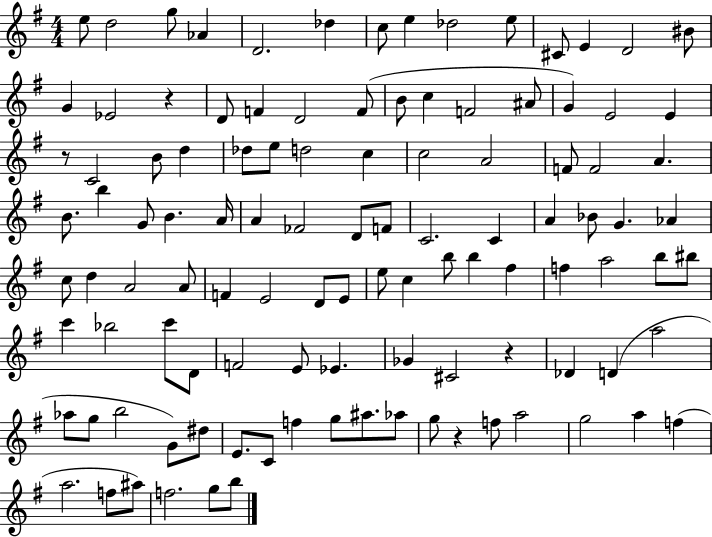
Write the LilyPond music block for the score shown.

{
  \clef treble
  \numericTimeSignature
  \time 4/4
  \key g \major
  e''8 d''2 g''8 aes'4 | d'2. des''4 | c''8 e''4 des''2 e''8 | cis'8 e'4 d'2 bis'8 | \break g'4 ees'2 r4 | d'8 f'4 d'2 f'8( | b'8 c''4 f'2 ais'8 | g'4) e'2 e'4 | \break r8 c'2 b'8 d''4 | des''8 e''8 d''2 c''4 | c''2 a'2 | f'8 f'2 a'4. | \break b'8. b''4 g'8 b'4. a'16 | a'4 fes'2 d'8 f'8 | c'2. c'4 | a'4 bes'8 g'4. aes'4 | \break c''8 d''4 a'2 a'8 | f'4 e'2 d'8 e'8 | e''8 c''4 b''8 b''4 fis''4 | f''4 a''2 b''8 bis''8 | \break c'''4 bes''2 c'''8 d'8 | f'2 e'8 ees'4. | ges'4 cis'2 r4 | des'4 d'4( a''2 | \break aes''8 g''8 b''2 g'8) dis''8 | e'8. c'8 f''4 g''8 ais''8. aes''8 | g''8 r4 f''8 a''2 | g''2 a''4 f''4( | \break a''2. f''8 ais''8) | f''2. g''8 b''8 | \bar "|."
}